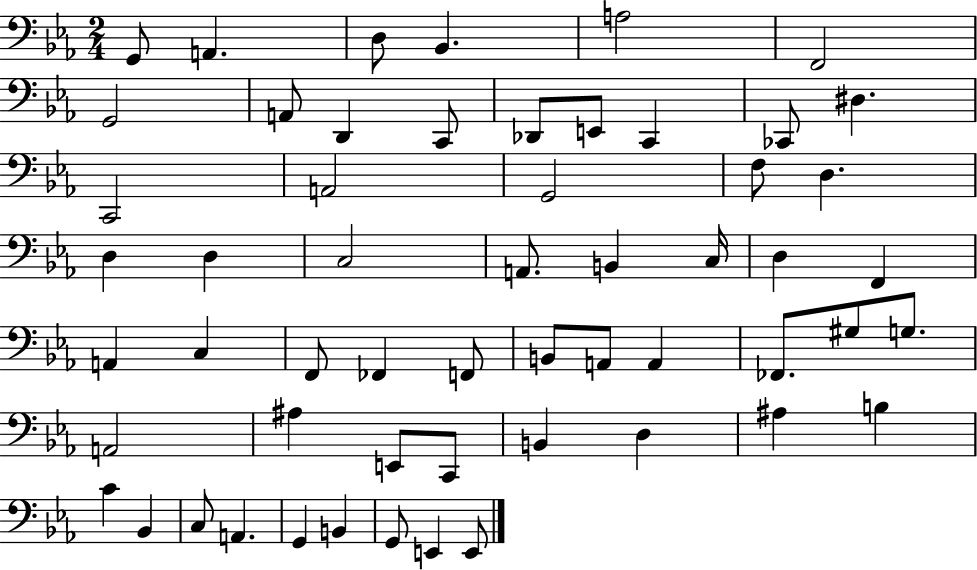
G2/e A2/q. D3/e Bb2/q. A3/h F2/h G2/h A2/e D2/q C2/e Db2/e E2/e C2/q Cb2/e D#3/q. C2/h A2/h G2/h F3/e D3/q. D3/q D3/q C3/h A2/e. B2/q C3/s D3/q F2/q A2/q C3/q F2/e Fb2/q F2/e B2/e A2/e A2/q Fb2/e. G#3/e G3/e. A2/h A#3/q E2/e C2/e B2/q D3/q A#3/q B3/q C4/q Bb2/q C3/e A2/q. G2/q B2/q G2/e E2/q E2/e